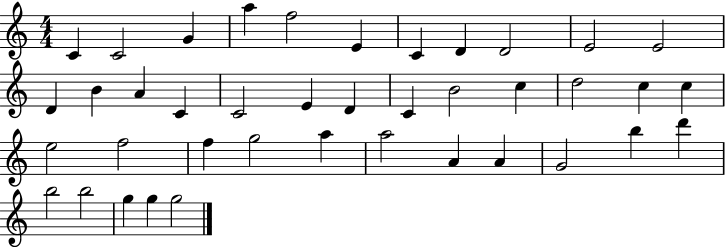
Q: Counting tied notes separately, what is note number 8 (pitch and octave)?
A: D4